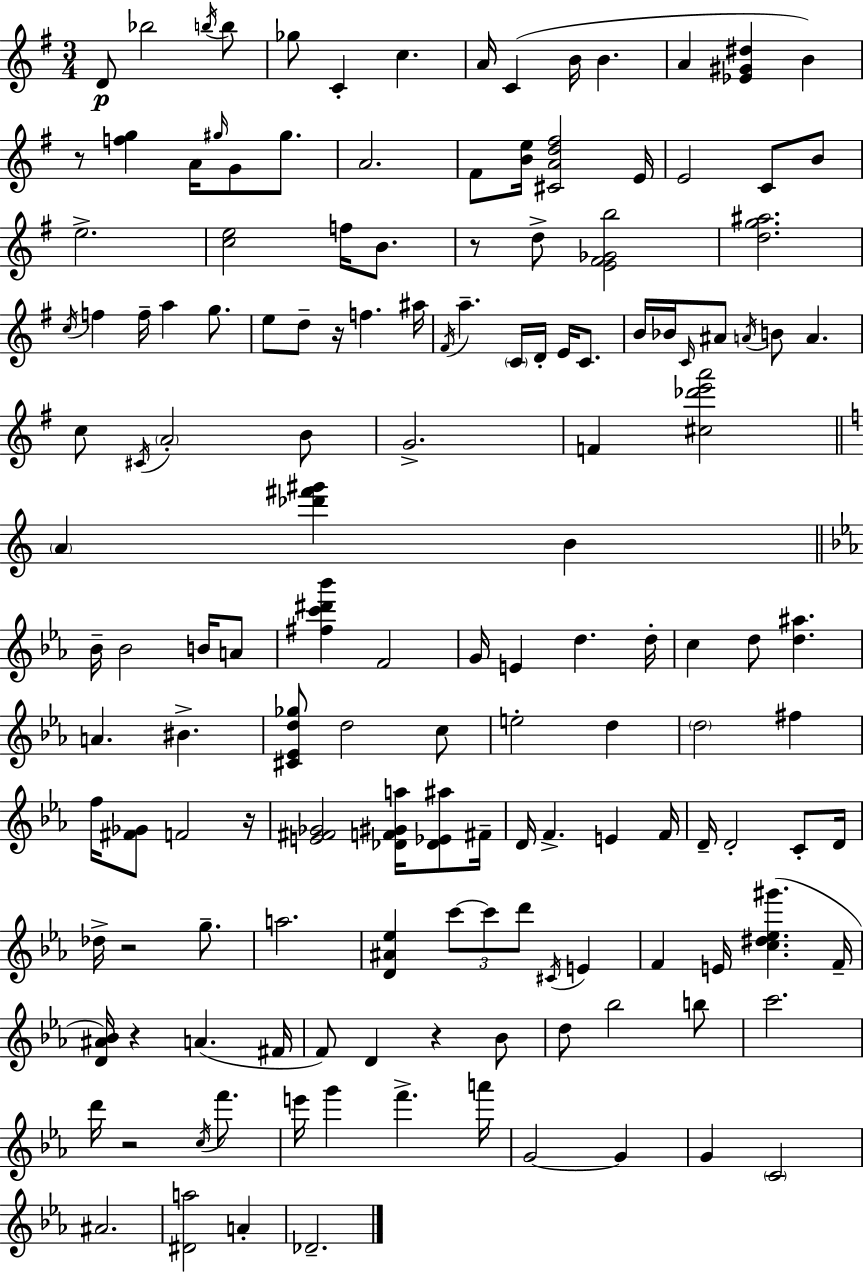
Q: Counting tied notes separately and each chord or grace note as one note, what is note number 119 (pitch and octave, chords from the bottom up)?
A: F#4